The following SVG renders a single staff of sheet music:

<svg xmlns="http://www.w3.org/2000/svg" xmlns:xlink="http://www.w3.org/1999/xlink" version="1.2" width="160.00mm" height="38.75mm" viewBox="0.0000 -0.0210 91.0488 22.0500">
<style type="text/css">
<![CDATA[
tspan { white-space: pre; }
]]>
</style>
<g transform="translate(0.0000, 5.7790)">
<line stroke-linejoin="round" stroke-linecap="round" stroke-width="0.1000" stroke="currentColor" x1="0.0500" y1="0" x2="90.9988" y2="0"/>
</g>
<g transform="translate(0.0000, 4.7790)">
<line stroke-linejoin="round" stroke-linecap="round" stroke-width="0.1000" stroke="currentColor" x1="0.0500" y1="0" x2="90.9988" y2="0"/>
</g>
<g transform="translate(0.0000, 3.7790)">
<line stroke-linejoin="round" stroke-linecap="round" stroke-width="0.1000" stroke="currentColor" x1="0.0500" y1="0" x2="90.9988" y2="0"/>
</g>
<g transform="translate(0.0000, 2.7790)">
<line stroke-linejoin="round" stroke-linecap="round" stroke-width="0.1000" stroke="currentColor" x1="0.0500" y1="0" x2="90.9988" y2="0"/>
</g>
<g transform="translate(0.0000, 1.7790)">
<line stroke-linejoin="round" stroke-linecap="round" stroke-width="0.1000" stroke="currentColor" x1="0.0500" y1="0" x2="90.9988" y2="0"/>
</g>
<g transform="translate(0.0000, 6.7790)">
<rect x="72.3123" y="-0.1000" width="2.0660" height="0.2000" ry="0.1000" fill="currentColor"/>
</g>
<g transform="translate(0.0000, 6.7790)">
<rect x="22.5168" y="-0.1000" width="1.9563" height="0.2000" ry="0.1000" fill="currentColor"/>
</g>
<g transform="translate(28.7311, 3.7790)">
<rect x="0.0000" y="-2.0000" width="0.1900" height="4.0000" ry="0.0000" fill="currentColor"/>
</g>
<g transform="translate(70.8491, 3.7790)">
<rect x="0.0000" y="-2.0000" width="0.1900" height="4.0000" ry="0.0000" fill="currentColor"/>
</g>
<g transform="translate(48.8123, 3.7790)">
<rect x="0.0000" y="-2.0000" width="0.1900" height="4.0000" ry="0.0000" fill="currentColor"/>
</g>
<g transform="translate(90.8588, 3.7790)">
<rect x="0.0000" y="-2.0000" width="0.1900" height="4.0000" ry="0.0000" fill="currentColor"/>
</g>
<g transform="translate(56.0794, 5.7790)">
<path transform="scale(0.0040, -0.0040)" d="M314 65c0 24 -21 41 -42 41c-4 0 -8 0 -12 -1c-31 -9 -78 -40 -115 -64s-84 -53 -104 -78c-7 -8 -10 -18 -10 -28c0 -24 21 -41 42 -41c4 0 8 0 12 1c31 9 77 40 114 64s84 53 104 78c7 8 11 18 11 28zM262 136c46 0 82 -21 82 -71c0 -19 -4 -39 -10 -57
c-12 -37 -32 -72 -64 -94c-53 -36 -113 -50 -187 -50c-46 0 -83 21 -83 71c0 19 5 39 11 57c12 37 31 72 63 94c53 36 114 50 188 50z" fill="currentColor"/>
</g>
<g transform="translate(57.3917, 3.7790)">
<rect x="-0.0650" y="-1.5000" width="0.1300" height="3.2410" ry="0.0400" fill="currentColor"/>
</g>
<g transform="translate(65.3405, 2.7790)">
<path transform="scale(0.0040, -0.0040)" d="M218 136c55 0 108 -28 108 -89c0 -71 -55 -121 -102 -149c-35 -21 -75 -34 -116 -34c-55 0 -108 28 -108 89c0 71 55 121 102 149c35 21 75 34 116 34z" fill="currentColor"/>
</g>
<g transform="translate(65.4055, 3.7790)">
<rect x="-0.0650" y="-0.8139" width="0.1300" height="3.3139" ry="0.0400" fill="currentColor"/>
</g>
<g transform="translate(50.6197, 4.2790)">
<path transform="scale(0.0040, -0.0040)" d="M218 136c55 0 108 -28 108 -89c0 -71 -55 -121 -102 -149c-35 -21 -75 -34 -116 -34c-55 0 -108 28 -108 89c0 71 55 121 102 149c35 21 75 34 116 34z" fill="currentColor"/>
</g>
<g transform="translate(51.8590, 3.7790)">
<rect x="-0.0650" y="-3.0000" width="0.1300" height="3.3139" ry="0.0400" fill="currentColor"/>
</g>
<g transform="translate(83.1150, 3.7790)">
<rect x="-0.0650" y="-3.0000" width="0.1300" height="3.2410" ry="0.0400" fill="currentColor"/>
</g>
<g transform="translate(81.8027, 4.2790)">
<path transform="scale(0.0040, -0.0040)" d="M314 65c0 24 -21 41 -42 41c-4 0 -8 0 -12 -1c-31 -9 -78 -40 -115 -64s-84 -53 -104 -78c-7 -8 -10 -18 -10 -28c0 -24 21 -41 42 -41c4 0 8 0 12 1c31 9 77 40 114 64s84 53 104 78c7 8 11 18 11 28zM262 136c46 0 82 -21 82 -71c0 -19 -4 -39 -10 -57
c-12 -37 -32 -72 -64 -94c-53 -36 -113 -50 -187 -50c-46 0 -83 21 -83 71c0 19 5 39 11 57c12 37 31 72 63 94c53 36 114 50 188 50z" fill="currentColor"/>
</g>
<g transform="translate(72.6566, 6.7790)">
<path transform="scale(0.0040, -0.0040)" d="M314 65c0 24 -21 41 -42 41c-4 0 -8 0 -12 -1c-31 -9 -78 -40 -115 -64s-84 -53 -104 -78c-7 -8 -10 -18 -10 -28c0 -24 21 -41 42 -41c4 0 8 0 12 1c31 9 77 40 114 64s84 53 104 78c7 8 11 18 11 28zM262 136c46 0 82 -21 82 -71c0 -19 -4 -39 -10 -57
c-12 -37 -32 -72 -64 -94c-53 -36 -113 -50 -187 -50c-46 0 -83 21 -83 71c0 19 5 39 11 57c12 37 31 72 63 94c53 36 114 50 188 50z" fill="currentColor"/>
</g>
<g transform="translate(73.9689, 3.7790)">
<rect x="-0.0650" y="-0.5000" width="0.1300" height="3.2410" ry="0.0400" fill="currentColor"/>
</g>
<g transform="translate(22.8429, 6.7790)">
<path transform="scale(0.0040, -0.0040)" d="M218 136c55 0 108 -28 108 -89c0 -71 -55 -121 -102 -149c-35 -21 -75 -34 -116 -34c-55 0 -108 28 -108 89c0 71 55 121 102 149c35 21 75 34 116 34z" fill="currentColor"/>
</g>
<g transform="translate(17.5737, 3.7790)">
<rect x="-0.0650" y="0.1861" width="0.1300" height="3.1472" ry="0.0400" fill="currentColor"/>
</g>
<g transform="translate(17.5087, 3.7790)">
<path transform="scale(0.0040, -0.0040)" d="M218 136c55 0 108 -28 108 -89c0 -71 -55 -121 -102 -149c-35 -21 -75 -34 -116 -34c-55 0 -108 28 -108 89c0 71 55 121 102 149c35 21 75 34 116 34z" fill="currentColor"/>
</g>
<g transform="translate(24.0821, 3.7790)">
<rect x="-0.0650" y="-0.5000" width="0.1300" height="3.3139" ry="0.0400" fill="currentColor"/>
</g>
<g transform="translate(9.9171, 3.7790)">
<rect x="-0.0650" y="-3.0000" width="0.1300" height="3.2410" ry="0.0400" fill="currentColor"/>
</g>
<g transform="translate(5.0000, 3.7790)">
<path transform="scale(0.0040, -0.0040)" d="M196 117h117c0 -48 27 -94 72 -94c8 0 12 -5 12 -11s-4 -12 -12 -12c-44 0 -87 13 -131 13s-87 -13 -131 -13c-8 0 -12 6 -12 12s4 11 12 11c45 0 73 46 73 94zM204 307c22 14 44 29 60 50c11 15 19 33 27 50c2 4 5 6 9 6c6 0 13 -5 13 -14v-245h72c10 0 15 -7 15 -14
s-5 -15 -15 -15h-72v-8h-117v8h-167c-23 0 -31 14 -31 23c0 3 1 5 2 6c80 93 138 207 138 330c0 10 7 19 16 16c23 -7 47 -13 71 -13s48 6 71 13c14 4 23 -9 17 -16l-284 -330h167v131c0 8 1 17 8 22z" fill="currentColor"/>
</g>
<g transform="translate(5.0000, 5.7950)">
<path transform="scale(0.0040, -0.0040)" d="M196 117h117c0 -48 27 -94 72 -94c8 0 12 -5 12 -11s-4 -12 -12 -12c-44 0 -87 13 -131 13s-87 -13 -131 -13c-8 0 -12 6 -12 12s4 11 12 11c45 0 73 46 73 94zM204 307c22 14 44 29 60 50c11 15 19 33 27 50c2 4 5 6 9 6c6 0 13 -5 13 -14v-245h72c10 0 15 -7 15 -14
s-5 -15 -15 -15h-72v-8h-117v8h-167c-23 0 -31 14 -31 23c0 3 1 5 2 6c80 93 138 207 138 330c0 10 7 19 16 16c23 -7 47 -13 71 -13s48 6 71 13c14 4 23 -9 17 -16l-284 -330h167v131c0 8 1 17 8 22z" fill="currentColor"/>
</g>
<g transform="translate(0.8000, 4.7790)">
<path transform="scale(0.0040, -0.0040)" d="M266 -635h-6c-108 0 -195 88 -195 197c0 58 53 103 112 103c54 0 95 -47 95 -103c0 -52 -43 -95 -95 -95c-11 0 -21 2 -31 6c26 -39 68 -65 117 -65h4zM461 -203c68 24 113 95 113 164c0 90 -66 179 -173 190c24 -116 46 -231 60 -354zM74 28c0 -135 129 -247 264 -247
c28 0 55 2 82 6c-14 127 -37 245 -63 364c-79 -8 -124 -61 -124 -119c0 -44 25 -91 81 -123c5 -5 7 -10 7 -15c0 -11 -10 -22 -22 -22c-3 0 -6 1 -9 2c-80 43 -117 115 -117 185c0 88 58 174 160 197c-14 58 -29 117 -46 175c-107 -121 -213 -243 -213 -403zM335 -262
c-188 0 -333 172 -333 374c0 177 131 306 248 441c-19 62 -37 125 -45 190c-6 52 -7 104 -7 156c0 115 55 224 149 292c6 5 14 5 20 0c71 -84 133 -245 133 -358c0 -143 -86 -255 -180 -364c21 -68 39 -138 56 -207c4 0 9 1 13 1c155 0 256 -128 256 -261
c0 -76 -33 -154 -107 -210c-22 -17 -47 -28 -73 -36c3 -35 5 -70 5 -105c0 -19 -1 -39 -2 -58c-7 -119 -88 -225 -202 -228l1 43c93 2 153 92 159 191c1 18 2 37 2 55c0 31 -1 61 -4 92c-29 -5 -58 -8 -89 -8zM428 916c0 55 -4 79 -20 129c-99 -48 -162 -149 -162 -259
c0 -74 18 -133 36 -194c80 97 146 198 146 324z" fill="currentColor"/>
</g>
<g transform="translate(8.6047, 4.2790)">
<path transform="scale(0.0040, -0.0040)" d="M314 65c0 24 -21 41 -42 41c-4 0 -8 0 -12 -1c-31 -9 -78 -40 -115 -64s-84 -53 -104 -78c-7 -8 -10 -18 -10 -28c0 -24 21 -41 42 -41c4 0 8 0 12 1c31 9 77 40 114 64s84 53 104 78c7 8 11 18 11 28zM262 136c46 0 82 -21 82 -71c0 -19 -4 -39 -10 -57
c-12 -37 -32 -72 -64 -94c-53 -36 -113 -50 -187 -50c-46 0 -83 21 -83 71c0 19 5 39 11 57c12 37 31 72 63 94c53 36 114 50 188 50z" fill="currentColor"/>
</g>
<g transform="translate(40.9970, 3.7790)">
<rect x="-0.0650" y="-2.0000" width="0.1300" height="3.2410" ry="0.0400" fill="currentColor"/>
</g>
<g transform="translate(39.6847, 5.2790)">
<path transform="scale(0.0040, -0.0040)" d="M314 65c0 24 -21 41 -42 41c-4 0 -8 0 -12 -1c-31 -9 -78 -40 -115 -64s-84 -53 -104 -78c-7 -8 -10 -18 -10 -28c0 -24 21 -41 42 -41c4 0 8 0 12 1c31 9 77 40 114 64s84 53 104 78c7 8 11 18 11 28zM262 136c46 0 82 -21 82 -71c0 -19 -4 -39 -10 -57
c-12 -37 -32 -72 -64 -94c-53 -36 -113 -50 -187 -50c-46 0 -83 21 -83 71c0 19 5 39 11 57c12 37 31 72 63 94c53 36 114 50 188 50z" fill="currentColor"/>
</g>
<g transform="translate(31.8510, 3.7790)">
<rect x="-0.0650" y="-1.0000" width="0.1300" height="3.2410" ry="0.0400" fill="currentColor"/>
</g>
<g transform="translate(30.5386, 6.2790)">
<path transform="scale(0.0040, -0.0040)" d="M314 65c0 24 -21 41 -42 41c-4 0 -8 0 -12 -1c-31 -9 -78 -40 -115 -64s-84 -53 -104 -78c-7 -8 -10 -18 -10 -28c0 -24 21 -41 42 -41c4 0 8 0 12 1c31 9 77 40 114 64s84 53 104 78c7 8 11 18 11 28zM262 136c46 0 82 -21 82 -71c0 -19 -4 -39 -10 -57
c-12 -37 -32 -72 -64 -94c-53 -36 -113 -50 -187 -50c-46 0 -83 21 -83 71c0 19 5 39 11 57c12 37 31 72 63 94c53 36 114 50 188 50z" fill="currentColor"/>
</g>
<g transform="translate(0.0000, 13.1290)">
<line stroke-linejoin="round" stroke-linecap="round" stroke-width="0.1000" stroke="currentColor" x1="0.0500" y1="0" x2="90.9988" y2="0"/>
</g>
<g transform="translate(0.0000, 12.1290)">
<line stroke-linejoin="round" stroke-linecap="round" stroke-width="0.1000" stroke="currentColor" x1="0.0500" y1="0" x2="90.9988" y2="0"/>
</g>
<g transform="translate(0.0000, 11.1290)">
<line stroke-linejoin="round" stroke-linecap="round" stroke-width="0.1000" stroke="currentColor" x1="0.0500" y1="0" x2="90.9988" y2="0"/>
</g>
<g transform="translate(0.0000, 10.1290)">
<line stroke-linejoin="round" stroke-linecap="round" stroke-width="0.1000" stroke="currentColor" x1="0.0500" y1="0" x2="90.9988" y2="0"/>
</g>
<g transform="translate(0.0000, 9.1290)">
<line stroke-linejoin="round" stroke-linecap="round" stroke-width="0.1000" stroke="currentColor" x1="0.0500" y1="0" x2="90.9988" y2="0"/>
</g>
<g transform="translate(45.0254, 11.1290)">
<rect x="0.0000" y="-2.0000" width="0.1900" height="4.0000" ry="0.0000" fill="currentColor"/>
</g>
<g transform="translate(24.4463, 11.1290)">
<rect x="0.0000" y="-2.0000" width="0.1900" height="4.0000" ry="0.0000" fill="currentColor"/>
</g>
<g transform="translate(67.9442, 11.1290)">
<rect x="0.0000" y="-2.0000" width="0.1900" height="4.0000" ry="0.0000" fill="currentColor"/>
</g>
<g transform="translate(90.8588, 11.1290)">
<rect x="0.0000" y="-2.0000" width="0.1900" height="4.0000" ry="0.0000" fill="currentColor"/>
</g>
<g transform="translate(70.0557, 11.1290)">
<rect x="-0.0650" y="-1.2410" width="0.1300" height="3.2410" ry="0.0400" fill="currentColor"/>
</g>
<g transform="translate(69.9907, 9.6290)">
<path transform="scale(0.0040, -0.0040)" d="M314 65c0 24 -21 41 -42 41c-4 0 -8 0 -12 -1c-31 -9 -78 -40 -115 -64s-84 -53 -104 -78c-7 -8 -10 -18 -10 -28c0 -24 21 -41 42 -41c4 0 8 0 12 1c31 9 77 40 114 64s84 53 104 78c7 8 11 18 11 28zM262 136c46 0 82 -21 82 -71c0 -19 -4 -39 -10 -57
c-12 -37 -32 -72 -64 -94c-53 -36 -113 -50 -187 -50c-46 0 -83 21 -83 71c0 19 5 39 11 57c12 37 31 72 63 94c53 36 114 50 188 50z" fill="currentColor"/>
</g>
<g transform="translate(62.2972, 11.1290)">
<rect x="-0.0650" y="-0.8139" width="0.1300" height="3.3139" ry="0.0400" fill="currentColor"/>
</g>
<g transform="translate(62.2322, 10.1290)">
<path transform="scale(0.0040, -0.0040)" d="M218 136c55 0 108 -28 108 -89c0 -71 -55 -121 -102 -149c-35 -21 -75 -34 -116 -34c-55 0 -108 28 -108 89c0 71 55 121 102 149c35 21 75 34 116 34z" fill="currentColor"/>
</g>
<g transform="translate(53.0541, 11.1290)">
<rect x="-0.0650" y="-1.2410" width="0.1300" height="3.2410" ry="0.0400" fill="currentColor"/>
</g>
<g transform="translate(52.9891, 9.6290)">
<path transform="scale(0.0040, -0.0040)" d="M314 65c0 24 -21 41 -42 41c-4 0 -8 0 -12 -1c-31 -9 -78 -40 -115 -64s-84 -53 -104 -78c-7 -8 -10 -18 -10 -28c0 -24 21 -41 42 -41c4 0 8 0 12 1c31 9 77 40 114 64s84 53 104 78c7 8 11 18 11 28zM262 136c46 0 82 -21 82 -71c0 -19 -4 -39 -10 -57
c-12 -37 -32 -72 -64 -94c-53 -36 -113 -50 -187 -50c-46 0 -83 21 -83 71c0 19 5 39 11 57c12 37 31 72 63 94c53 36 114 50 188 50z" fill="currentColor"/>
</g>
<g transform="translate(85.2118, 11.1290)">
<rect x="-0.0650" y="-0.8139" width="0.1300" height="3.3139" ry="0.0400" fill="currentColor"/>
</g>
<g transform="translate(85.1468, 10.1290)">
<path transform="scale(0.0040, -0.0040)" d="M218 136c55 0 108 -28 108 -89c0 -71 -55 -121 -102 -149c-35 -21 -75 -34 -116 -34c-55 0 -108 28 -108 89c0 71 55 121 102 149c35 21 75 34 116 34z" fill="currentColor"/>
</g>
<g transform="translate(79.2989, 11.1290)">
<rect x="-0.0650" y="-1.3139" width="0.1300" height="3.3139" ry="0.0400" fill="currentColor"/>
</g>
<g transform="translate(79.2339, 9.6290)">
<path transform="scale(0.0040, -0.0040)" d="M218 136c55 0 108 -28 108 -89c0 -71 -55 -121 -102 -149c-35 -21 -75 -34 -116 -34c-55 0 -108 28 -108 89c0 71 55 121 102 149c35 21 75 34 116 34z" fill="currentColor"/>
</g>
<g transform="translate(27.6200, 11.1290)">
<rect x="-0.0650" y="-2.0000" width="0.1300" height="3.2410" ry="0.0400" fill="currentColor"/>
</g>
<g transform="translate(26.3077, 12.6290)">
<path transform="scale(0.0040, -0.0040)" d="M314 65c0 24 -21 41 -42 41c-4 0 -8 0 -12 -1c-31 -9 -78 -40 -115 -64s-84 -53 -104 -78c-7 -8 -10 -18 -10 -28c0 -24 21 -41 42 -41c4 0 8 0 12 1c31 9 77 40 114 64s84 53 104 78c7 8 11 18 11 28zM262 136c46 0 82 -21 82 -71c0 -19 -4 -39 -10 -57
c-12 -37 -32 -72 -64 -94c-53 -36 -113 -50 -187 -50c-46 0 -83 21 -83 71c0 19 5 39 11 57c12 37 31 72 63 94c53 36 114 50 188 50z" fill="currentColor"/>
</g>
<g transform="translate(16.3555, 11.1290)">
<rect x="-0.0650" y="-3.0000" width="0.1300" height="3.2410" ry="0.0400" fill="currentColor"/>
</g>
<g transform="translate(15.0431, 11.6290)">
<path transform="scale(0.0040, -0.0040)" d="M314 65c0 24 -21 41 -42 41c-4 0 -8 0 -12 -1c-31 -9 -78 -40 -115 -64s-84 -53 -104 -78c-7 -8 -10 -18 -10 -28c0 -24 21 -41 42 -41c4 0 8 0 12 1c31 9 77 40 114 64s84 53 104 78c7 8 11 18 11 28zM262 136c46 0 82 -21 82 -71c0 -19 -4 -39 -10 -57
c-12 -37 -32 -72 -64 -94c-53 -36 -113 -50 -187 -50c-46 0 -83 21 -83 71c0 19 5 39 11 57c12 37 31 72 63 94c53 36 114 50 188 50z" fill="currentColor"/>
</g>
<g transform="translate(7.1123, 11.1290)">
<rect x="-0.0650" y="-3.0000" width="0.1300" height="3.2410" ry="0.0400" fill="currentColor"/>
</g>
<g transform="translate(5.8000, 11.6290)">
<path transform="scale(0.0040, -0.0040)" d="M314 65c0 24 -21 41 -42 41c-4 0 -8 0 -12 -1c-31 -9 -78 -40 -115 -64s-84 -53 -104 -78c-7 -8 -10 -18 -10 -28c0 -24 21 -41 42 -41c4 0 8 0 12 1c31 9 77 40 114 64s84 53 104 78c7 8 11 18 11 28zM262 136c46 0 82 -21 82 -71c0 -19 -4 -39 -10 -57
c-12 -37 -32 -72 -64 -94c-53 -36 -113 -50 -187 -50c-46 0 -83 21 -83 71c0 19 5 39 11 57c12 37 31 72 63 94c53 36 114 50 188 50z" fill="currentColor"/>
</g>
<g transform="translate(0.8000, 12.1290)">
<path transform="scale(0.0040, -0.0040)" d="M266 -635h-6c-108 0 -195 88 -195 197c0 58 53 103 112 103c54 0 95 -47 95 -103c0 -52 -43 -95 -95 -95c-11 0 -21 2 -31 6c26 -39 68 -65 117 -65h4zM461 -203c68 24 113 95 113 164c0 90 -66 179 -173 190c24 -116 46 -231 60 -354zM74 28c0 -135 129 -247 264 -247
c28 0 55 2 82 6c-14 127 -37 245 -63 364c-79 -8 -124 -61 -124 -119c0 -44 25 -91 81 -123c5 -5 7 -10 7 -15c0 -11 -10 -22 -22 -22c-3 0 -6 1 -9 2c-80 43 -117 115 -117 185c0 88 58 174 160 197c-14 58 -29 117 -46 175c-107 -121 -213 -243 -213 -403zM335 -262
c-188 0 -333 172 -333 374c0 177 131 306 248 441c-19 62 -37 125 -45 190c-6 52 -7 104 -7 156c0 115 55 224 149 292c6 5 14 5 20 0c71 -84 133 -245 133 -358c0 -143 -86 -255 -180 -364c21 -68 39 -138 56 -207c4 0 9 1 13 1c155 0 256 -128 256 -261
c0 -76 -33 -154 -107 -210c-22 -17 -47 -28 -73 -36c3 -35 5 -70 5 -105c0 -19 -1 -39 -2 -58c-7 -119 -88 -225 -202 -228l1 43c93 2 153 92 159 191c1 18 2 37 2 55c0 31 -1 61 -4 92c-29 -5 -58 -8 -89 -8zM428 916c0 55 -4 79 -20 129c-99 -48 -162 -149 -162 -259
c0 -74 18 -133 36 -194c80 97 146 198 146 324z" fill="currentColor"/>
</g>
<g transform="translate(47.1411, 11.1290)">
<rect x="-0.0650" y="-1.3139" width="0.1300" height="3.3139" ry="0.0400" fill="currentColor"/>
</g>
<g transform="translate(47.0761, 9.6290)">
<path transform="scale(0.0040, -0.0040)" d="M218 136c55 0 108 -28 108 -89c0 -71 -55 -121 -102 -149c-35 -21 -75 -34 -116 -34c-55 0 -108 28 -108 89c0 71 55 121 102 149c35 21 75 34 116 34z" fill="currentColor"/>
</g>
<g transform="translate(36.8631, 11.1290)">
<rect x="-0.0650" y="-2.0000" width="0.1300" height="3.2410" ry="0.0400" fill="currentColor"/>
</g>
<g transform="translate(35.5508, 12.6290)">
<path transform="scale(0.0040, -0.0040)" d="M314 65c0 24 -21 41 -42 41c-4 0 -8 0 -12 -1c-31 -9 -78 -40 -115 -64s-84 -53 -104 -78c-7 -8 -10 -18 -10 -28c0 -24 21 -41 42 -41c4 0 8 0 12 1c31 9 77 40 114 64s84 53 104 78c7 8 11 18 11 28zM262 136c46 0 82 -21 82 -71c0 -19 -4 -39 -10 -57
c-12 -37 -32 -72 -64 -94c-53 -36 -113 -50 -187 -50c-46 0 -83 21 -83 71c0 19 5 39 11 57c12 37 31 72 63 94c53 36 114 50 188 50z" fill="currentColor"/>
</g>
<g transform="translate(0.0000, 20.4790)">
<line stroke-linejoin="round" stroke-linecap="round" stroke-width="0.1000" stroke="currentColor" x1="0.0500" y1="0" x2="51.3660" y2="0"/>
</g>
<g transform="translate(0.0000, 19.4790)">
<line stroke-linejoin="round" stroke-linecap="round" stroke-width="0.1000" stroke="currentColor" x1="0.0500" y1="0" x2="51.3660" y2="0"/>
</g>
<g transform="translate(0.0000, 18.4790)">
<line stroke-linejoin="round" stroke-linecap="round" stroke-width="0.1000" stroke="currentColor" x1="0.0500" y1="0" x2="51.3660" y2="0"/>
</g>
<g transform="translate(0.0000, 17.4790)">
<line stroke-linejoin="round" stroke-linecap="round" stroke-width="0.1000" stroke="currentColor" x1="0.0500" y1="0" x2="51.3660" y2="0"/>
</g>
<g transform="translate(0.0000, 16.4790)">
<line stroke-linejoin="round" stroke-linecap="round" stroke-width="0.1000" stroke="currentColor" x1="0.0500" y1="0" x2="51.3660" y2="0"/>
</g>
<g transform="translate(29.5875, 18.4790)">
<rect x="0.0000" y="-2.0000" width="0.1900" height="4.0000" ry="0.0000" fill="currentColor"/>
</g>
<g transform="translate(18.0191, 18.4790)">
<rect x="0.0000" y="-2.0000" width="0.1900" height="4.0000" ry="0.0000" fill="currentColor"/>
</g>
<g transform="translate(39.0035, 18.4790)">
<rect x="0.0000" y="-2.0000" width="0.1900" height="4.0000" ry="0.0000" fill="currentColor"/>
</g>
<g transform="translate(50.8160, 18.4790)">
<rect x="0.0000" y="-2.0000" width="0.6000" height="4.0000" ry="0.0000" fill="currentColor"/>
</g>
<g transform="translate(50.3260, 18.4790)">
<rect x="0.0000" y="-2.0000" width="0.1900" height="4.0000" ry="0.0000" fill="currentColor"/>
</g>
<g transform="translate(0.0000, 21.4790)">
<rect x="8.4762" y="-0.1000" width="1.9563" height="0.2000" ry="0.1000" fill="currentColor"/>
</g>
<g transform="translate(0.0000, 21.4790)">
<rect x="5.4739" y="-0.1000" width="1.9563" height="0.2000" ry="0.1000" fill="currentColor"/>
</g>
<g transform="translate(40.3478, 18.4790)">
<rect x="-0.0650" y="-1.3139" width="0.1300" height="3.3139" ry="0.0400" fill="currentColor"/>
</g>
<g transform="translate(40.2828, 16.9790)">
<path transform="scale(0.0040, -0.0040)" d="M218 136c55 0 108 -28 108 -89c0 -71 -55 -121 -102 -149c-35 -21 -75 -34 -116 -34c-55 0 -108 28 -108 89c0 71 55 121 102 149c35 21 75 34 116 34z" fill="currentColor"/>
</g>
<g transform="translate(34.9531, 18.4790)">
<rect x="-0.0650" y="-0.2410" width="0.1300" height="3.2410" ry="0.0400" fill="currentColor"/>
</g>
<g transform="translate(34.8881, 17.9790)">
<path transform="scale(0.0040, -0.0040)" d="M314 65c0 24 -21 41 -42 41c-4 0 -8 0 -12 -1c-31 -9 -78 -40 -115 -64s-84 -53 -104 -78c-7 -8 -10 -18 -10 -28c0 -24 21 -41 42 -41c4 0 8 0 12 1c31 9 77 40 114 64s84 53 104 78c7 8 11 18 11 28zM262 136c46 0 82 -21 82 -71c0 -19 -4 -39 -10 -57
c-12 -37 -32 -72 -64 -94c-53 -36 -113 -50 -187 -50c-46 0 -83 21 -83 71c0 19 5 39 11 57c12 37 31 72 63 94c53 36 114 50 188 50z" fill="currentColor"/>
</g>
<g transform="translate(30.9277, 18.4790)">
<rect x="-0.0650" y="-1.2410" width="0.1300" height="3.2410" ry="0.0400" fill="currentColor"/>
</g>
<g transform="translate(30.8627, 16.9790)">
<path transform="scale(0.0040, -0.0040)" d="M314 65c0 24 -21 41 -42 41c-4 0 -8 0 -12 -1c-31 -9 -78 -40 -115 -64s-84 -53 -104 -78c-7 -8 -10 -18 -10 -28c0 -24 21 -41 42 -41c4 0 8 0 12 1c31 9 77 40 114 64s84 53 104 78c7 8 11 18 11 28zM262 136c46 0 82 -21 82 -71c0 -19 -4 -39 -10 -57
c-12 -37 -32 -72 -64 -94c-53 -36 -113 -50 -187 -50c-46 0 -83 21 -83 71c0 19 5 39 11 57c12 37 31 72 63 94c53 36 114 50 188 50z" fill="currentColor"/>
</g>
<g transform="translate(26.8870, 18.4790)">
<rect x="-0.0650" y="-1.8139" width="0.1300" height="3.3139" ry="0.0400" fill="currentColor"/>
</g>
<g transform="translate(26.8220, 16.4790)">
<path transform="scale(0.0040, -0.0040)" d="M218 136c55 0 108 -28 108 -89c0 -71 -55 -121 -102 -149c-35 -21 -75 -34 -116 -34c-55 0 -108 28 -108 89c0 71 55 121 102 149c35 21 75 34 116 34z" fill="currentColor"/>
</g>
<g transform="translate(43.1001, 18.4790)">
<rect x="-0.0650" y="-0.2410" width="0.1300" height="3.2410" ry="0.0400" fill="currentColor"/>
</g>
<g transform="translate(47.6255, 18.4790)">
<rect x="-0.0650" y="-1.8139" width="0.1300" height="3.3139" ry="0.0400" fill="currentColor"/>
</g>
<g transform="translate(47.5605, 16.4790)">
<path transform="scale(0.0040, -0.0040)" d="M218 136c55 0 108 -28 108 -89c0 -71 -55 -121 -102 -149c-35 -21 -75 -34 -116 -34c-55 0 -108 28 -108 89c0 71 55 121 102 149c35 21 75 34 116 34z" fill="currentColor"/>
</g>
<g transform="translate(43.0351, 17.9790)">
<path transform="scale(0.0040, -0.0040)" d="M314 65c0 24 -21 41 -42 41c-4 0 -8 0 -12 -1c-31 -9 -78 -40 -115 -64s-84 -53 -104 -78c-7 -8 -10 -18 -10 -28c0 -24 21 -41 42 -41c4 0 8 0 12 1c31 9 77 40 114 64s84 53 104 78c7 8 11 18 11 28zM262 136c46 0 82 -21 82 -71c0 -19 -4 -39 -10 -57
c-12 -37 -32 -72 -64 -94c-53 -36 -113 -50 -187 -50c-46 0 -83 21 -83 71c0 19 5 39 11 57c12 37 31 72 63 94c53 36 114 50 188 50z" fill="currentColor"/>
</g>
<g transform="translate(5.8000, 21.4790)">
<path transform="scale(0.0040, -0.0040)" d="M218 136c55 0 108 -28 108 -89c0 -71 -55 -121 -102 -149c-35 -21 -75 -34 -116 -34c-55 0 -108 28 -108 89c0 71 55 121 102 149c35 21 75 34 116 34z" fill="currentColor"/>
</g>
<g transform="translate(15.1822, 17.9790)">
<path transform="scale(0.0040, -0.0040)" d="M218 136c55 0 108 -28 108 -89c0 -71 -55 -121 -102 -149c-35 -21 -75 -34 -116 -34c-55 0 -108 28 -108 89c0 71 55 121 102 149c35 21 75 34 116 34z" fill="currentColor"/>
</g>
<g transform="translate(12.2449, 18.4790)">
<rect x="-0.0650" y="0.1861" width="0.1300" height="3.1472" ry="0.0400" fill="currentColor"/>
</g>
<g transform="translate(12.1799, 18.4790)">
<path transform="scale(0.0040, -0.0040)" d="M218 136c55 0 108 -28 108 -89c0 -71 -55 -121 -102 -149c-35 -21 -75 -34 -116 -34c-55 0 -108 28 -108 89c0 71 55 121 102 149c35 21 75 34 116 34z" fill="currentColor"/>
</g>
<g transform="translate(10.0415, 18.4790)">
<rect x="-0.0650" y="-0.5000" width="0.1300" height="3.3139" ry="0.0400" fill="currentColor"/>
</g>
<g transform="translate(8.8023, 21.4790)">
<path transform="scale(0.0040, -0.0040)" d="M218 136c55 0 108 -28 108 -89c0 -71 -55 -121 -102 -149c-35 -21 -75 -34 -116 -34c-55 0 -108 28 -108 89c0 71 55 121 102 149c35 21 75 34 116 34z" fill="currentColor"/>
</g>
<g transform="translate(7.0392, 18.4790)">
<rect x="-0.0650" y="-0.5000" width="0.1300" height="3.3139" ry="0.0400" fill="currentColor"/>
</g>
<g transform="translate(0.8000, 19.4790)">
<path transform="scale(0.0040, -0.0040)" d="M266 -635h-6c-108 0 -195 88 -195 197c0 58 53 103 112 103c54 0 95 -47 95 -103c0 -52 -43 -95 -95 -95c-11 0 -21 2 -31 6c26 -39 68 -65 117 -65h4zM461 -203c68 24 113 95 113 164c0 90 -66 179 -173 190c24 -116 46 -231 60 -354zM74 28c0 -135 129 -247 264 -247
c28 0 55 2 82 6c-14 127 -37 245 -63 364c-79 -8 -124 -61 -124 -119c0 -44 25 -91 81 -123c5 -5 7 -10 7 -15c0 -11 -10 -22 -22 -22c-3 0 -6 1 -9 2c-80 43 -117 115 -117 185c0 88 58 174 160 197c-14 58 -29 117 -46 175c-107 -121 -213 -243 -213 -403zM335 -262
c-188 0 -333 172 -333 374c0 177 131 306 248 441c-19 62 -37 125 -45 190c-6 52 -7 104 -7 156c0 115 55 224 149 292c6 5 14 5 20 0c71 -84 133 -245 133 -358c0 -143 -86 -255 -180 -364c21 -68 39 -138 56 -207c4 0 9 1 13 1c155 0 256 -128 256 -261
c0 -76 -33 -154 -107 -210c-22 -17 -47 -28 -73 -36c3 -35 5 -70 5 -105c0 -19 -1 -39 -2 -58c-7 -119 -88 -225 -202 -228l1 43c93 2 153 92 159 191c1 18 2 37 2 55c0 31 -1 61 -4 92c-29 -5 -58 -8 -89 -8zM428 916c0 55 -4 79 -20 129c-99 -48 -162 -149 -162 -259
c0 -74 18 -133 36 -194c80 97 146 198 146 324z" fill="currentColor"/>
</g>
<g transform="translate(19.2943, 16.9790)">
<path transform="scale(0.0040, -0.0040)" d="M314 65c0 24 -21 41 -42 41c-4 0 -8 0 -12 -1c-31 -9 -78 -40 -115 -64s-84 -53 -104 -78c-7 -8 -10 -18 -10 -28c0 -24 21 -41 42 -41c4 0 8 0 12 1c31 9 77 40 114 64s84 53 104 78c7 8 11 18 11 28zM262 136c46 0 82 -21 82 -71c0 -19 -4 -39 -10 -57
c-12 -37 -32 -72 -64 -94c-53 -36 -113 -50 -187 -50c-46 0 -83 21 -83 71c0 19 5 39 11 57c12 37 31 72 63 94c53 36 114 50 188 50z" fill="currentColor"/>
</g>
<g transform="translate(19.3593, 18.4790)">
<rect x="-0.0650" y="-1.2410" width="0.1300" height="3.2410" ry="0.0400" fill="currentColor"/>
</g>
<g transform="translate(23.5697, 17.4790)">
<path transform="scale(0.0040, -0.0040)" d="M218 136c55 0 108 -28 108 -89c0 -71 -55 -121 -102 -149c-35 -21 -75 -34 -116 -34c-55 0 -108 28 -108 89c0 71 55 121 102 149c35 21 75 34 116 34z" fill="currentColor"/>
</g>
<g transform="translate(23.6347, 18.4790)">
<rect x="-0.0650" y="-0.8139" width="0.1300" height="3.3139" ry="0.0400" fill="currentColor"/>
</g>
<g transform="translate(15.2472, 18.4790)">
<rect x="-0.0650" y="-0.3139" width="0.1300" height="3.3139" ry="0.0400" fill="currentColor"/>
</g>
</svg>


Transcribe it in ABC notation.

X:1
T:
M:4/4
L:1/8
K:C
A4 B2 C2 | D4 F4 | A2 E4 d2 | C4 A4 |
A4 A4 | F4 F4 | e2 e4 d2 | e4 e2 d2 |
C2 C2 B2 c2 | e4 d2 f2 | e4 c4 | e2 c4 f2 |]